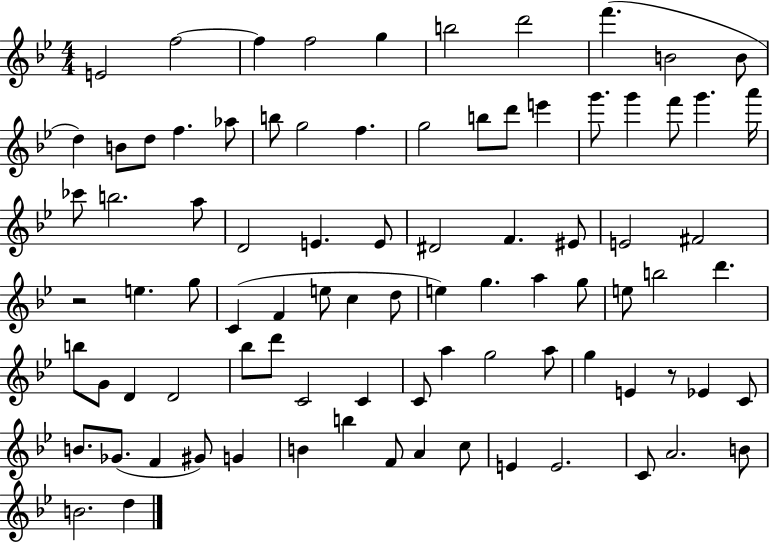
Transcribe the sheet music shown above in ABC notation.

X:1
T:
M:4/4
L:1/8
K:Bb
=E4 f4- | f2 f4 g2 | =b4 d'4 | (f'3 =B4 =B |
d2) =B d f3 _a | =b g4 f3 | g4 =b d' =e'2 | g'3/2 g'2 f' g'3 a'/2 |
_c' =b6 a | D4 =E3 =E | ^D4 F3 ^E | =E4 ^F4 |
z4 =e3 g | (C2 F2 =e c2 d | =e2) g3 a2 g | =e =b4 d'3 |
=b G D2 D4 | b d' C4 C2 | C a2 g4 a | g2 =E2 z _E2 C |
=B3/2 (_G3/2 F2 ^G) =G2 | =B2 =b2 F A2 c | =E2 =E6 | C A6 =B |
=B6 d2 |]